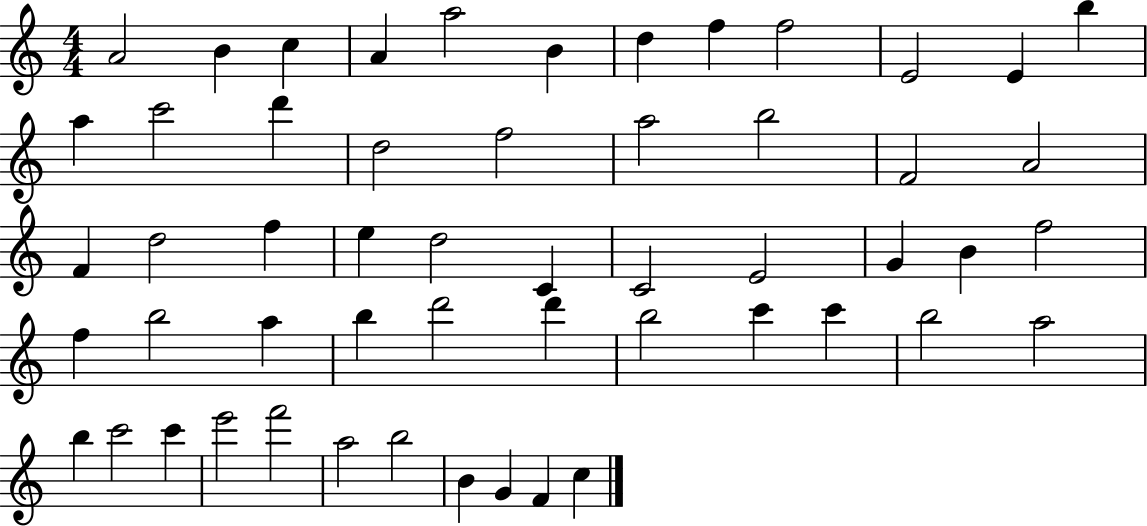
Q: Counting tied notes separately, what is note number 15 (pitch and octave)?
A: D6